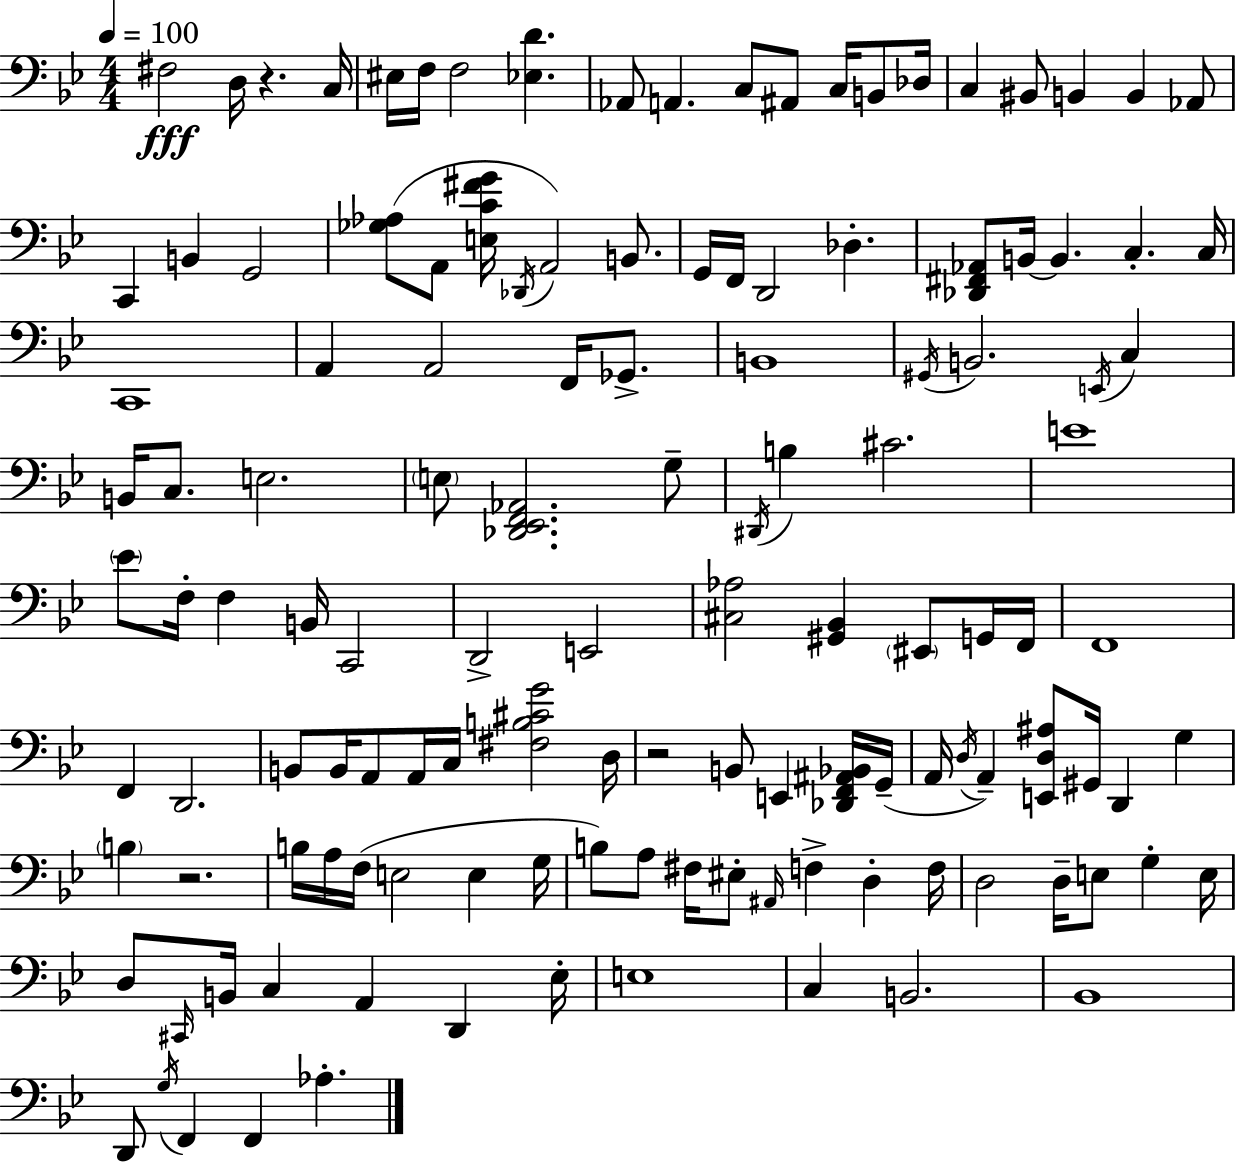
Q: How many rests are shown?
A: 3